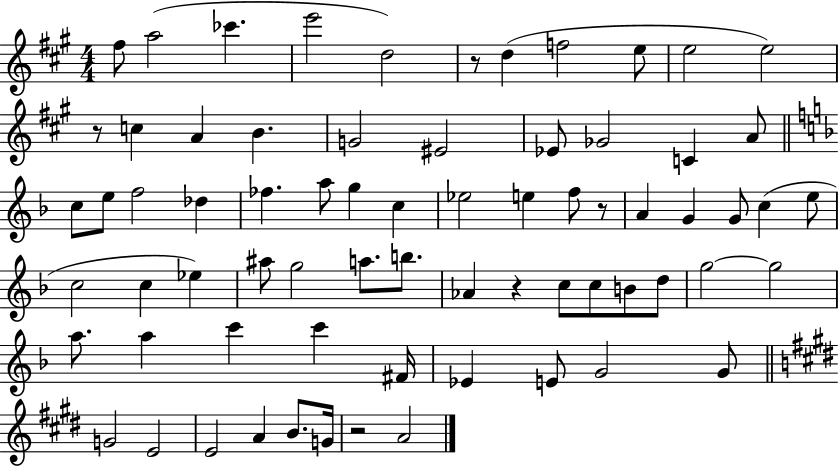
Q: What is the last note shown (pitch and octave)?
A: A4